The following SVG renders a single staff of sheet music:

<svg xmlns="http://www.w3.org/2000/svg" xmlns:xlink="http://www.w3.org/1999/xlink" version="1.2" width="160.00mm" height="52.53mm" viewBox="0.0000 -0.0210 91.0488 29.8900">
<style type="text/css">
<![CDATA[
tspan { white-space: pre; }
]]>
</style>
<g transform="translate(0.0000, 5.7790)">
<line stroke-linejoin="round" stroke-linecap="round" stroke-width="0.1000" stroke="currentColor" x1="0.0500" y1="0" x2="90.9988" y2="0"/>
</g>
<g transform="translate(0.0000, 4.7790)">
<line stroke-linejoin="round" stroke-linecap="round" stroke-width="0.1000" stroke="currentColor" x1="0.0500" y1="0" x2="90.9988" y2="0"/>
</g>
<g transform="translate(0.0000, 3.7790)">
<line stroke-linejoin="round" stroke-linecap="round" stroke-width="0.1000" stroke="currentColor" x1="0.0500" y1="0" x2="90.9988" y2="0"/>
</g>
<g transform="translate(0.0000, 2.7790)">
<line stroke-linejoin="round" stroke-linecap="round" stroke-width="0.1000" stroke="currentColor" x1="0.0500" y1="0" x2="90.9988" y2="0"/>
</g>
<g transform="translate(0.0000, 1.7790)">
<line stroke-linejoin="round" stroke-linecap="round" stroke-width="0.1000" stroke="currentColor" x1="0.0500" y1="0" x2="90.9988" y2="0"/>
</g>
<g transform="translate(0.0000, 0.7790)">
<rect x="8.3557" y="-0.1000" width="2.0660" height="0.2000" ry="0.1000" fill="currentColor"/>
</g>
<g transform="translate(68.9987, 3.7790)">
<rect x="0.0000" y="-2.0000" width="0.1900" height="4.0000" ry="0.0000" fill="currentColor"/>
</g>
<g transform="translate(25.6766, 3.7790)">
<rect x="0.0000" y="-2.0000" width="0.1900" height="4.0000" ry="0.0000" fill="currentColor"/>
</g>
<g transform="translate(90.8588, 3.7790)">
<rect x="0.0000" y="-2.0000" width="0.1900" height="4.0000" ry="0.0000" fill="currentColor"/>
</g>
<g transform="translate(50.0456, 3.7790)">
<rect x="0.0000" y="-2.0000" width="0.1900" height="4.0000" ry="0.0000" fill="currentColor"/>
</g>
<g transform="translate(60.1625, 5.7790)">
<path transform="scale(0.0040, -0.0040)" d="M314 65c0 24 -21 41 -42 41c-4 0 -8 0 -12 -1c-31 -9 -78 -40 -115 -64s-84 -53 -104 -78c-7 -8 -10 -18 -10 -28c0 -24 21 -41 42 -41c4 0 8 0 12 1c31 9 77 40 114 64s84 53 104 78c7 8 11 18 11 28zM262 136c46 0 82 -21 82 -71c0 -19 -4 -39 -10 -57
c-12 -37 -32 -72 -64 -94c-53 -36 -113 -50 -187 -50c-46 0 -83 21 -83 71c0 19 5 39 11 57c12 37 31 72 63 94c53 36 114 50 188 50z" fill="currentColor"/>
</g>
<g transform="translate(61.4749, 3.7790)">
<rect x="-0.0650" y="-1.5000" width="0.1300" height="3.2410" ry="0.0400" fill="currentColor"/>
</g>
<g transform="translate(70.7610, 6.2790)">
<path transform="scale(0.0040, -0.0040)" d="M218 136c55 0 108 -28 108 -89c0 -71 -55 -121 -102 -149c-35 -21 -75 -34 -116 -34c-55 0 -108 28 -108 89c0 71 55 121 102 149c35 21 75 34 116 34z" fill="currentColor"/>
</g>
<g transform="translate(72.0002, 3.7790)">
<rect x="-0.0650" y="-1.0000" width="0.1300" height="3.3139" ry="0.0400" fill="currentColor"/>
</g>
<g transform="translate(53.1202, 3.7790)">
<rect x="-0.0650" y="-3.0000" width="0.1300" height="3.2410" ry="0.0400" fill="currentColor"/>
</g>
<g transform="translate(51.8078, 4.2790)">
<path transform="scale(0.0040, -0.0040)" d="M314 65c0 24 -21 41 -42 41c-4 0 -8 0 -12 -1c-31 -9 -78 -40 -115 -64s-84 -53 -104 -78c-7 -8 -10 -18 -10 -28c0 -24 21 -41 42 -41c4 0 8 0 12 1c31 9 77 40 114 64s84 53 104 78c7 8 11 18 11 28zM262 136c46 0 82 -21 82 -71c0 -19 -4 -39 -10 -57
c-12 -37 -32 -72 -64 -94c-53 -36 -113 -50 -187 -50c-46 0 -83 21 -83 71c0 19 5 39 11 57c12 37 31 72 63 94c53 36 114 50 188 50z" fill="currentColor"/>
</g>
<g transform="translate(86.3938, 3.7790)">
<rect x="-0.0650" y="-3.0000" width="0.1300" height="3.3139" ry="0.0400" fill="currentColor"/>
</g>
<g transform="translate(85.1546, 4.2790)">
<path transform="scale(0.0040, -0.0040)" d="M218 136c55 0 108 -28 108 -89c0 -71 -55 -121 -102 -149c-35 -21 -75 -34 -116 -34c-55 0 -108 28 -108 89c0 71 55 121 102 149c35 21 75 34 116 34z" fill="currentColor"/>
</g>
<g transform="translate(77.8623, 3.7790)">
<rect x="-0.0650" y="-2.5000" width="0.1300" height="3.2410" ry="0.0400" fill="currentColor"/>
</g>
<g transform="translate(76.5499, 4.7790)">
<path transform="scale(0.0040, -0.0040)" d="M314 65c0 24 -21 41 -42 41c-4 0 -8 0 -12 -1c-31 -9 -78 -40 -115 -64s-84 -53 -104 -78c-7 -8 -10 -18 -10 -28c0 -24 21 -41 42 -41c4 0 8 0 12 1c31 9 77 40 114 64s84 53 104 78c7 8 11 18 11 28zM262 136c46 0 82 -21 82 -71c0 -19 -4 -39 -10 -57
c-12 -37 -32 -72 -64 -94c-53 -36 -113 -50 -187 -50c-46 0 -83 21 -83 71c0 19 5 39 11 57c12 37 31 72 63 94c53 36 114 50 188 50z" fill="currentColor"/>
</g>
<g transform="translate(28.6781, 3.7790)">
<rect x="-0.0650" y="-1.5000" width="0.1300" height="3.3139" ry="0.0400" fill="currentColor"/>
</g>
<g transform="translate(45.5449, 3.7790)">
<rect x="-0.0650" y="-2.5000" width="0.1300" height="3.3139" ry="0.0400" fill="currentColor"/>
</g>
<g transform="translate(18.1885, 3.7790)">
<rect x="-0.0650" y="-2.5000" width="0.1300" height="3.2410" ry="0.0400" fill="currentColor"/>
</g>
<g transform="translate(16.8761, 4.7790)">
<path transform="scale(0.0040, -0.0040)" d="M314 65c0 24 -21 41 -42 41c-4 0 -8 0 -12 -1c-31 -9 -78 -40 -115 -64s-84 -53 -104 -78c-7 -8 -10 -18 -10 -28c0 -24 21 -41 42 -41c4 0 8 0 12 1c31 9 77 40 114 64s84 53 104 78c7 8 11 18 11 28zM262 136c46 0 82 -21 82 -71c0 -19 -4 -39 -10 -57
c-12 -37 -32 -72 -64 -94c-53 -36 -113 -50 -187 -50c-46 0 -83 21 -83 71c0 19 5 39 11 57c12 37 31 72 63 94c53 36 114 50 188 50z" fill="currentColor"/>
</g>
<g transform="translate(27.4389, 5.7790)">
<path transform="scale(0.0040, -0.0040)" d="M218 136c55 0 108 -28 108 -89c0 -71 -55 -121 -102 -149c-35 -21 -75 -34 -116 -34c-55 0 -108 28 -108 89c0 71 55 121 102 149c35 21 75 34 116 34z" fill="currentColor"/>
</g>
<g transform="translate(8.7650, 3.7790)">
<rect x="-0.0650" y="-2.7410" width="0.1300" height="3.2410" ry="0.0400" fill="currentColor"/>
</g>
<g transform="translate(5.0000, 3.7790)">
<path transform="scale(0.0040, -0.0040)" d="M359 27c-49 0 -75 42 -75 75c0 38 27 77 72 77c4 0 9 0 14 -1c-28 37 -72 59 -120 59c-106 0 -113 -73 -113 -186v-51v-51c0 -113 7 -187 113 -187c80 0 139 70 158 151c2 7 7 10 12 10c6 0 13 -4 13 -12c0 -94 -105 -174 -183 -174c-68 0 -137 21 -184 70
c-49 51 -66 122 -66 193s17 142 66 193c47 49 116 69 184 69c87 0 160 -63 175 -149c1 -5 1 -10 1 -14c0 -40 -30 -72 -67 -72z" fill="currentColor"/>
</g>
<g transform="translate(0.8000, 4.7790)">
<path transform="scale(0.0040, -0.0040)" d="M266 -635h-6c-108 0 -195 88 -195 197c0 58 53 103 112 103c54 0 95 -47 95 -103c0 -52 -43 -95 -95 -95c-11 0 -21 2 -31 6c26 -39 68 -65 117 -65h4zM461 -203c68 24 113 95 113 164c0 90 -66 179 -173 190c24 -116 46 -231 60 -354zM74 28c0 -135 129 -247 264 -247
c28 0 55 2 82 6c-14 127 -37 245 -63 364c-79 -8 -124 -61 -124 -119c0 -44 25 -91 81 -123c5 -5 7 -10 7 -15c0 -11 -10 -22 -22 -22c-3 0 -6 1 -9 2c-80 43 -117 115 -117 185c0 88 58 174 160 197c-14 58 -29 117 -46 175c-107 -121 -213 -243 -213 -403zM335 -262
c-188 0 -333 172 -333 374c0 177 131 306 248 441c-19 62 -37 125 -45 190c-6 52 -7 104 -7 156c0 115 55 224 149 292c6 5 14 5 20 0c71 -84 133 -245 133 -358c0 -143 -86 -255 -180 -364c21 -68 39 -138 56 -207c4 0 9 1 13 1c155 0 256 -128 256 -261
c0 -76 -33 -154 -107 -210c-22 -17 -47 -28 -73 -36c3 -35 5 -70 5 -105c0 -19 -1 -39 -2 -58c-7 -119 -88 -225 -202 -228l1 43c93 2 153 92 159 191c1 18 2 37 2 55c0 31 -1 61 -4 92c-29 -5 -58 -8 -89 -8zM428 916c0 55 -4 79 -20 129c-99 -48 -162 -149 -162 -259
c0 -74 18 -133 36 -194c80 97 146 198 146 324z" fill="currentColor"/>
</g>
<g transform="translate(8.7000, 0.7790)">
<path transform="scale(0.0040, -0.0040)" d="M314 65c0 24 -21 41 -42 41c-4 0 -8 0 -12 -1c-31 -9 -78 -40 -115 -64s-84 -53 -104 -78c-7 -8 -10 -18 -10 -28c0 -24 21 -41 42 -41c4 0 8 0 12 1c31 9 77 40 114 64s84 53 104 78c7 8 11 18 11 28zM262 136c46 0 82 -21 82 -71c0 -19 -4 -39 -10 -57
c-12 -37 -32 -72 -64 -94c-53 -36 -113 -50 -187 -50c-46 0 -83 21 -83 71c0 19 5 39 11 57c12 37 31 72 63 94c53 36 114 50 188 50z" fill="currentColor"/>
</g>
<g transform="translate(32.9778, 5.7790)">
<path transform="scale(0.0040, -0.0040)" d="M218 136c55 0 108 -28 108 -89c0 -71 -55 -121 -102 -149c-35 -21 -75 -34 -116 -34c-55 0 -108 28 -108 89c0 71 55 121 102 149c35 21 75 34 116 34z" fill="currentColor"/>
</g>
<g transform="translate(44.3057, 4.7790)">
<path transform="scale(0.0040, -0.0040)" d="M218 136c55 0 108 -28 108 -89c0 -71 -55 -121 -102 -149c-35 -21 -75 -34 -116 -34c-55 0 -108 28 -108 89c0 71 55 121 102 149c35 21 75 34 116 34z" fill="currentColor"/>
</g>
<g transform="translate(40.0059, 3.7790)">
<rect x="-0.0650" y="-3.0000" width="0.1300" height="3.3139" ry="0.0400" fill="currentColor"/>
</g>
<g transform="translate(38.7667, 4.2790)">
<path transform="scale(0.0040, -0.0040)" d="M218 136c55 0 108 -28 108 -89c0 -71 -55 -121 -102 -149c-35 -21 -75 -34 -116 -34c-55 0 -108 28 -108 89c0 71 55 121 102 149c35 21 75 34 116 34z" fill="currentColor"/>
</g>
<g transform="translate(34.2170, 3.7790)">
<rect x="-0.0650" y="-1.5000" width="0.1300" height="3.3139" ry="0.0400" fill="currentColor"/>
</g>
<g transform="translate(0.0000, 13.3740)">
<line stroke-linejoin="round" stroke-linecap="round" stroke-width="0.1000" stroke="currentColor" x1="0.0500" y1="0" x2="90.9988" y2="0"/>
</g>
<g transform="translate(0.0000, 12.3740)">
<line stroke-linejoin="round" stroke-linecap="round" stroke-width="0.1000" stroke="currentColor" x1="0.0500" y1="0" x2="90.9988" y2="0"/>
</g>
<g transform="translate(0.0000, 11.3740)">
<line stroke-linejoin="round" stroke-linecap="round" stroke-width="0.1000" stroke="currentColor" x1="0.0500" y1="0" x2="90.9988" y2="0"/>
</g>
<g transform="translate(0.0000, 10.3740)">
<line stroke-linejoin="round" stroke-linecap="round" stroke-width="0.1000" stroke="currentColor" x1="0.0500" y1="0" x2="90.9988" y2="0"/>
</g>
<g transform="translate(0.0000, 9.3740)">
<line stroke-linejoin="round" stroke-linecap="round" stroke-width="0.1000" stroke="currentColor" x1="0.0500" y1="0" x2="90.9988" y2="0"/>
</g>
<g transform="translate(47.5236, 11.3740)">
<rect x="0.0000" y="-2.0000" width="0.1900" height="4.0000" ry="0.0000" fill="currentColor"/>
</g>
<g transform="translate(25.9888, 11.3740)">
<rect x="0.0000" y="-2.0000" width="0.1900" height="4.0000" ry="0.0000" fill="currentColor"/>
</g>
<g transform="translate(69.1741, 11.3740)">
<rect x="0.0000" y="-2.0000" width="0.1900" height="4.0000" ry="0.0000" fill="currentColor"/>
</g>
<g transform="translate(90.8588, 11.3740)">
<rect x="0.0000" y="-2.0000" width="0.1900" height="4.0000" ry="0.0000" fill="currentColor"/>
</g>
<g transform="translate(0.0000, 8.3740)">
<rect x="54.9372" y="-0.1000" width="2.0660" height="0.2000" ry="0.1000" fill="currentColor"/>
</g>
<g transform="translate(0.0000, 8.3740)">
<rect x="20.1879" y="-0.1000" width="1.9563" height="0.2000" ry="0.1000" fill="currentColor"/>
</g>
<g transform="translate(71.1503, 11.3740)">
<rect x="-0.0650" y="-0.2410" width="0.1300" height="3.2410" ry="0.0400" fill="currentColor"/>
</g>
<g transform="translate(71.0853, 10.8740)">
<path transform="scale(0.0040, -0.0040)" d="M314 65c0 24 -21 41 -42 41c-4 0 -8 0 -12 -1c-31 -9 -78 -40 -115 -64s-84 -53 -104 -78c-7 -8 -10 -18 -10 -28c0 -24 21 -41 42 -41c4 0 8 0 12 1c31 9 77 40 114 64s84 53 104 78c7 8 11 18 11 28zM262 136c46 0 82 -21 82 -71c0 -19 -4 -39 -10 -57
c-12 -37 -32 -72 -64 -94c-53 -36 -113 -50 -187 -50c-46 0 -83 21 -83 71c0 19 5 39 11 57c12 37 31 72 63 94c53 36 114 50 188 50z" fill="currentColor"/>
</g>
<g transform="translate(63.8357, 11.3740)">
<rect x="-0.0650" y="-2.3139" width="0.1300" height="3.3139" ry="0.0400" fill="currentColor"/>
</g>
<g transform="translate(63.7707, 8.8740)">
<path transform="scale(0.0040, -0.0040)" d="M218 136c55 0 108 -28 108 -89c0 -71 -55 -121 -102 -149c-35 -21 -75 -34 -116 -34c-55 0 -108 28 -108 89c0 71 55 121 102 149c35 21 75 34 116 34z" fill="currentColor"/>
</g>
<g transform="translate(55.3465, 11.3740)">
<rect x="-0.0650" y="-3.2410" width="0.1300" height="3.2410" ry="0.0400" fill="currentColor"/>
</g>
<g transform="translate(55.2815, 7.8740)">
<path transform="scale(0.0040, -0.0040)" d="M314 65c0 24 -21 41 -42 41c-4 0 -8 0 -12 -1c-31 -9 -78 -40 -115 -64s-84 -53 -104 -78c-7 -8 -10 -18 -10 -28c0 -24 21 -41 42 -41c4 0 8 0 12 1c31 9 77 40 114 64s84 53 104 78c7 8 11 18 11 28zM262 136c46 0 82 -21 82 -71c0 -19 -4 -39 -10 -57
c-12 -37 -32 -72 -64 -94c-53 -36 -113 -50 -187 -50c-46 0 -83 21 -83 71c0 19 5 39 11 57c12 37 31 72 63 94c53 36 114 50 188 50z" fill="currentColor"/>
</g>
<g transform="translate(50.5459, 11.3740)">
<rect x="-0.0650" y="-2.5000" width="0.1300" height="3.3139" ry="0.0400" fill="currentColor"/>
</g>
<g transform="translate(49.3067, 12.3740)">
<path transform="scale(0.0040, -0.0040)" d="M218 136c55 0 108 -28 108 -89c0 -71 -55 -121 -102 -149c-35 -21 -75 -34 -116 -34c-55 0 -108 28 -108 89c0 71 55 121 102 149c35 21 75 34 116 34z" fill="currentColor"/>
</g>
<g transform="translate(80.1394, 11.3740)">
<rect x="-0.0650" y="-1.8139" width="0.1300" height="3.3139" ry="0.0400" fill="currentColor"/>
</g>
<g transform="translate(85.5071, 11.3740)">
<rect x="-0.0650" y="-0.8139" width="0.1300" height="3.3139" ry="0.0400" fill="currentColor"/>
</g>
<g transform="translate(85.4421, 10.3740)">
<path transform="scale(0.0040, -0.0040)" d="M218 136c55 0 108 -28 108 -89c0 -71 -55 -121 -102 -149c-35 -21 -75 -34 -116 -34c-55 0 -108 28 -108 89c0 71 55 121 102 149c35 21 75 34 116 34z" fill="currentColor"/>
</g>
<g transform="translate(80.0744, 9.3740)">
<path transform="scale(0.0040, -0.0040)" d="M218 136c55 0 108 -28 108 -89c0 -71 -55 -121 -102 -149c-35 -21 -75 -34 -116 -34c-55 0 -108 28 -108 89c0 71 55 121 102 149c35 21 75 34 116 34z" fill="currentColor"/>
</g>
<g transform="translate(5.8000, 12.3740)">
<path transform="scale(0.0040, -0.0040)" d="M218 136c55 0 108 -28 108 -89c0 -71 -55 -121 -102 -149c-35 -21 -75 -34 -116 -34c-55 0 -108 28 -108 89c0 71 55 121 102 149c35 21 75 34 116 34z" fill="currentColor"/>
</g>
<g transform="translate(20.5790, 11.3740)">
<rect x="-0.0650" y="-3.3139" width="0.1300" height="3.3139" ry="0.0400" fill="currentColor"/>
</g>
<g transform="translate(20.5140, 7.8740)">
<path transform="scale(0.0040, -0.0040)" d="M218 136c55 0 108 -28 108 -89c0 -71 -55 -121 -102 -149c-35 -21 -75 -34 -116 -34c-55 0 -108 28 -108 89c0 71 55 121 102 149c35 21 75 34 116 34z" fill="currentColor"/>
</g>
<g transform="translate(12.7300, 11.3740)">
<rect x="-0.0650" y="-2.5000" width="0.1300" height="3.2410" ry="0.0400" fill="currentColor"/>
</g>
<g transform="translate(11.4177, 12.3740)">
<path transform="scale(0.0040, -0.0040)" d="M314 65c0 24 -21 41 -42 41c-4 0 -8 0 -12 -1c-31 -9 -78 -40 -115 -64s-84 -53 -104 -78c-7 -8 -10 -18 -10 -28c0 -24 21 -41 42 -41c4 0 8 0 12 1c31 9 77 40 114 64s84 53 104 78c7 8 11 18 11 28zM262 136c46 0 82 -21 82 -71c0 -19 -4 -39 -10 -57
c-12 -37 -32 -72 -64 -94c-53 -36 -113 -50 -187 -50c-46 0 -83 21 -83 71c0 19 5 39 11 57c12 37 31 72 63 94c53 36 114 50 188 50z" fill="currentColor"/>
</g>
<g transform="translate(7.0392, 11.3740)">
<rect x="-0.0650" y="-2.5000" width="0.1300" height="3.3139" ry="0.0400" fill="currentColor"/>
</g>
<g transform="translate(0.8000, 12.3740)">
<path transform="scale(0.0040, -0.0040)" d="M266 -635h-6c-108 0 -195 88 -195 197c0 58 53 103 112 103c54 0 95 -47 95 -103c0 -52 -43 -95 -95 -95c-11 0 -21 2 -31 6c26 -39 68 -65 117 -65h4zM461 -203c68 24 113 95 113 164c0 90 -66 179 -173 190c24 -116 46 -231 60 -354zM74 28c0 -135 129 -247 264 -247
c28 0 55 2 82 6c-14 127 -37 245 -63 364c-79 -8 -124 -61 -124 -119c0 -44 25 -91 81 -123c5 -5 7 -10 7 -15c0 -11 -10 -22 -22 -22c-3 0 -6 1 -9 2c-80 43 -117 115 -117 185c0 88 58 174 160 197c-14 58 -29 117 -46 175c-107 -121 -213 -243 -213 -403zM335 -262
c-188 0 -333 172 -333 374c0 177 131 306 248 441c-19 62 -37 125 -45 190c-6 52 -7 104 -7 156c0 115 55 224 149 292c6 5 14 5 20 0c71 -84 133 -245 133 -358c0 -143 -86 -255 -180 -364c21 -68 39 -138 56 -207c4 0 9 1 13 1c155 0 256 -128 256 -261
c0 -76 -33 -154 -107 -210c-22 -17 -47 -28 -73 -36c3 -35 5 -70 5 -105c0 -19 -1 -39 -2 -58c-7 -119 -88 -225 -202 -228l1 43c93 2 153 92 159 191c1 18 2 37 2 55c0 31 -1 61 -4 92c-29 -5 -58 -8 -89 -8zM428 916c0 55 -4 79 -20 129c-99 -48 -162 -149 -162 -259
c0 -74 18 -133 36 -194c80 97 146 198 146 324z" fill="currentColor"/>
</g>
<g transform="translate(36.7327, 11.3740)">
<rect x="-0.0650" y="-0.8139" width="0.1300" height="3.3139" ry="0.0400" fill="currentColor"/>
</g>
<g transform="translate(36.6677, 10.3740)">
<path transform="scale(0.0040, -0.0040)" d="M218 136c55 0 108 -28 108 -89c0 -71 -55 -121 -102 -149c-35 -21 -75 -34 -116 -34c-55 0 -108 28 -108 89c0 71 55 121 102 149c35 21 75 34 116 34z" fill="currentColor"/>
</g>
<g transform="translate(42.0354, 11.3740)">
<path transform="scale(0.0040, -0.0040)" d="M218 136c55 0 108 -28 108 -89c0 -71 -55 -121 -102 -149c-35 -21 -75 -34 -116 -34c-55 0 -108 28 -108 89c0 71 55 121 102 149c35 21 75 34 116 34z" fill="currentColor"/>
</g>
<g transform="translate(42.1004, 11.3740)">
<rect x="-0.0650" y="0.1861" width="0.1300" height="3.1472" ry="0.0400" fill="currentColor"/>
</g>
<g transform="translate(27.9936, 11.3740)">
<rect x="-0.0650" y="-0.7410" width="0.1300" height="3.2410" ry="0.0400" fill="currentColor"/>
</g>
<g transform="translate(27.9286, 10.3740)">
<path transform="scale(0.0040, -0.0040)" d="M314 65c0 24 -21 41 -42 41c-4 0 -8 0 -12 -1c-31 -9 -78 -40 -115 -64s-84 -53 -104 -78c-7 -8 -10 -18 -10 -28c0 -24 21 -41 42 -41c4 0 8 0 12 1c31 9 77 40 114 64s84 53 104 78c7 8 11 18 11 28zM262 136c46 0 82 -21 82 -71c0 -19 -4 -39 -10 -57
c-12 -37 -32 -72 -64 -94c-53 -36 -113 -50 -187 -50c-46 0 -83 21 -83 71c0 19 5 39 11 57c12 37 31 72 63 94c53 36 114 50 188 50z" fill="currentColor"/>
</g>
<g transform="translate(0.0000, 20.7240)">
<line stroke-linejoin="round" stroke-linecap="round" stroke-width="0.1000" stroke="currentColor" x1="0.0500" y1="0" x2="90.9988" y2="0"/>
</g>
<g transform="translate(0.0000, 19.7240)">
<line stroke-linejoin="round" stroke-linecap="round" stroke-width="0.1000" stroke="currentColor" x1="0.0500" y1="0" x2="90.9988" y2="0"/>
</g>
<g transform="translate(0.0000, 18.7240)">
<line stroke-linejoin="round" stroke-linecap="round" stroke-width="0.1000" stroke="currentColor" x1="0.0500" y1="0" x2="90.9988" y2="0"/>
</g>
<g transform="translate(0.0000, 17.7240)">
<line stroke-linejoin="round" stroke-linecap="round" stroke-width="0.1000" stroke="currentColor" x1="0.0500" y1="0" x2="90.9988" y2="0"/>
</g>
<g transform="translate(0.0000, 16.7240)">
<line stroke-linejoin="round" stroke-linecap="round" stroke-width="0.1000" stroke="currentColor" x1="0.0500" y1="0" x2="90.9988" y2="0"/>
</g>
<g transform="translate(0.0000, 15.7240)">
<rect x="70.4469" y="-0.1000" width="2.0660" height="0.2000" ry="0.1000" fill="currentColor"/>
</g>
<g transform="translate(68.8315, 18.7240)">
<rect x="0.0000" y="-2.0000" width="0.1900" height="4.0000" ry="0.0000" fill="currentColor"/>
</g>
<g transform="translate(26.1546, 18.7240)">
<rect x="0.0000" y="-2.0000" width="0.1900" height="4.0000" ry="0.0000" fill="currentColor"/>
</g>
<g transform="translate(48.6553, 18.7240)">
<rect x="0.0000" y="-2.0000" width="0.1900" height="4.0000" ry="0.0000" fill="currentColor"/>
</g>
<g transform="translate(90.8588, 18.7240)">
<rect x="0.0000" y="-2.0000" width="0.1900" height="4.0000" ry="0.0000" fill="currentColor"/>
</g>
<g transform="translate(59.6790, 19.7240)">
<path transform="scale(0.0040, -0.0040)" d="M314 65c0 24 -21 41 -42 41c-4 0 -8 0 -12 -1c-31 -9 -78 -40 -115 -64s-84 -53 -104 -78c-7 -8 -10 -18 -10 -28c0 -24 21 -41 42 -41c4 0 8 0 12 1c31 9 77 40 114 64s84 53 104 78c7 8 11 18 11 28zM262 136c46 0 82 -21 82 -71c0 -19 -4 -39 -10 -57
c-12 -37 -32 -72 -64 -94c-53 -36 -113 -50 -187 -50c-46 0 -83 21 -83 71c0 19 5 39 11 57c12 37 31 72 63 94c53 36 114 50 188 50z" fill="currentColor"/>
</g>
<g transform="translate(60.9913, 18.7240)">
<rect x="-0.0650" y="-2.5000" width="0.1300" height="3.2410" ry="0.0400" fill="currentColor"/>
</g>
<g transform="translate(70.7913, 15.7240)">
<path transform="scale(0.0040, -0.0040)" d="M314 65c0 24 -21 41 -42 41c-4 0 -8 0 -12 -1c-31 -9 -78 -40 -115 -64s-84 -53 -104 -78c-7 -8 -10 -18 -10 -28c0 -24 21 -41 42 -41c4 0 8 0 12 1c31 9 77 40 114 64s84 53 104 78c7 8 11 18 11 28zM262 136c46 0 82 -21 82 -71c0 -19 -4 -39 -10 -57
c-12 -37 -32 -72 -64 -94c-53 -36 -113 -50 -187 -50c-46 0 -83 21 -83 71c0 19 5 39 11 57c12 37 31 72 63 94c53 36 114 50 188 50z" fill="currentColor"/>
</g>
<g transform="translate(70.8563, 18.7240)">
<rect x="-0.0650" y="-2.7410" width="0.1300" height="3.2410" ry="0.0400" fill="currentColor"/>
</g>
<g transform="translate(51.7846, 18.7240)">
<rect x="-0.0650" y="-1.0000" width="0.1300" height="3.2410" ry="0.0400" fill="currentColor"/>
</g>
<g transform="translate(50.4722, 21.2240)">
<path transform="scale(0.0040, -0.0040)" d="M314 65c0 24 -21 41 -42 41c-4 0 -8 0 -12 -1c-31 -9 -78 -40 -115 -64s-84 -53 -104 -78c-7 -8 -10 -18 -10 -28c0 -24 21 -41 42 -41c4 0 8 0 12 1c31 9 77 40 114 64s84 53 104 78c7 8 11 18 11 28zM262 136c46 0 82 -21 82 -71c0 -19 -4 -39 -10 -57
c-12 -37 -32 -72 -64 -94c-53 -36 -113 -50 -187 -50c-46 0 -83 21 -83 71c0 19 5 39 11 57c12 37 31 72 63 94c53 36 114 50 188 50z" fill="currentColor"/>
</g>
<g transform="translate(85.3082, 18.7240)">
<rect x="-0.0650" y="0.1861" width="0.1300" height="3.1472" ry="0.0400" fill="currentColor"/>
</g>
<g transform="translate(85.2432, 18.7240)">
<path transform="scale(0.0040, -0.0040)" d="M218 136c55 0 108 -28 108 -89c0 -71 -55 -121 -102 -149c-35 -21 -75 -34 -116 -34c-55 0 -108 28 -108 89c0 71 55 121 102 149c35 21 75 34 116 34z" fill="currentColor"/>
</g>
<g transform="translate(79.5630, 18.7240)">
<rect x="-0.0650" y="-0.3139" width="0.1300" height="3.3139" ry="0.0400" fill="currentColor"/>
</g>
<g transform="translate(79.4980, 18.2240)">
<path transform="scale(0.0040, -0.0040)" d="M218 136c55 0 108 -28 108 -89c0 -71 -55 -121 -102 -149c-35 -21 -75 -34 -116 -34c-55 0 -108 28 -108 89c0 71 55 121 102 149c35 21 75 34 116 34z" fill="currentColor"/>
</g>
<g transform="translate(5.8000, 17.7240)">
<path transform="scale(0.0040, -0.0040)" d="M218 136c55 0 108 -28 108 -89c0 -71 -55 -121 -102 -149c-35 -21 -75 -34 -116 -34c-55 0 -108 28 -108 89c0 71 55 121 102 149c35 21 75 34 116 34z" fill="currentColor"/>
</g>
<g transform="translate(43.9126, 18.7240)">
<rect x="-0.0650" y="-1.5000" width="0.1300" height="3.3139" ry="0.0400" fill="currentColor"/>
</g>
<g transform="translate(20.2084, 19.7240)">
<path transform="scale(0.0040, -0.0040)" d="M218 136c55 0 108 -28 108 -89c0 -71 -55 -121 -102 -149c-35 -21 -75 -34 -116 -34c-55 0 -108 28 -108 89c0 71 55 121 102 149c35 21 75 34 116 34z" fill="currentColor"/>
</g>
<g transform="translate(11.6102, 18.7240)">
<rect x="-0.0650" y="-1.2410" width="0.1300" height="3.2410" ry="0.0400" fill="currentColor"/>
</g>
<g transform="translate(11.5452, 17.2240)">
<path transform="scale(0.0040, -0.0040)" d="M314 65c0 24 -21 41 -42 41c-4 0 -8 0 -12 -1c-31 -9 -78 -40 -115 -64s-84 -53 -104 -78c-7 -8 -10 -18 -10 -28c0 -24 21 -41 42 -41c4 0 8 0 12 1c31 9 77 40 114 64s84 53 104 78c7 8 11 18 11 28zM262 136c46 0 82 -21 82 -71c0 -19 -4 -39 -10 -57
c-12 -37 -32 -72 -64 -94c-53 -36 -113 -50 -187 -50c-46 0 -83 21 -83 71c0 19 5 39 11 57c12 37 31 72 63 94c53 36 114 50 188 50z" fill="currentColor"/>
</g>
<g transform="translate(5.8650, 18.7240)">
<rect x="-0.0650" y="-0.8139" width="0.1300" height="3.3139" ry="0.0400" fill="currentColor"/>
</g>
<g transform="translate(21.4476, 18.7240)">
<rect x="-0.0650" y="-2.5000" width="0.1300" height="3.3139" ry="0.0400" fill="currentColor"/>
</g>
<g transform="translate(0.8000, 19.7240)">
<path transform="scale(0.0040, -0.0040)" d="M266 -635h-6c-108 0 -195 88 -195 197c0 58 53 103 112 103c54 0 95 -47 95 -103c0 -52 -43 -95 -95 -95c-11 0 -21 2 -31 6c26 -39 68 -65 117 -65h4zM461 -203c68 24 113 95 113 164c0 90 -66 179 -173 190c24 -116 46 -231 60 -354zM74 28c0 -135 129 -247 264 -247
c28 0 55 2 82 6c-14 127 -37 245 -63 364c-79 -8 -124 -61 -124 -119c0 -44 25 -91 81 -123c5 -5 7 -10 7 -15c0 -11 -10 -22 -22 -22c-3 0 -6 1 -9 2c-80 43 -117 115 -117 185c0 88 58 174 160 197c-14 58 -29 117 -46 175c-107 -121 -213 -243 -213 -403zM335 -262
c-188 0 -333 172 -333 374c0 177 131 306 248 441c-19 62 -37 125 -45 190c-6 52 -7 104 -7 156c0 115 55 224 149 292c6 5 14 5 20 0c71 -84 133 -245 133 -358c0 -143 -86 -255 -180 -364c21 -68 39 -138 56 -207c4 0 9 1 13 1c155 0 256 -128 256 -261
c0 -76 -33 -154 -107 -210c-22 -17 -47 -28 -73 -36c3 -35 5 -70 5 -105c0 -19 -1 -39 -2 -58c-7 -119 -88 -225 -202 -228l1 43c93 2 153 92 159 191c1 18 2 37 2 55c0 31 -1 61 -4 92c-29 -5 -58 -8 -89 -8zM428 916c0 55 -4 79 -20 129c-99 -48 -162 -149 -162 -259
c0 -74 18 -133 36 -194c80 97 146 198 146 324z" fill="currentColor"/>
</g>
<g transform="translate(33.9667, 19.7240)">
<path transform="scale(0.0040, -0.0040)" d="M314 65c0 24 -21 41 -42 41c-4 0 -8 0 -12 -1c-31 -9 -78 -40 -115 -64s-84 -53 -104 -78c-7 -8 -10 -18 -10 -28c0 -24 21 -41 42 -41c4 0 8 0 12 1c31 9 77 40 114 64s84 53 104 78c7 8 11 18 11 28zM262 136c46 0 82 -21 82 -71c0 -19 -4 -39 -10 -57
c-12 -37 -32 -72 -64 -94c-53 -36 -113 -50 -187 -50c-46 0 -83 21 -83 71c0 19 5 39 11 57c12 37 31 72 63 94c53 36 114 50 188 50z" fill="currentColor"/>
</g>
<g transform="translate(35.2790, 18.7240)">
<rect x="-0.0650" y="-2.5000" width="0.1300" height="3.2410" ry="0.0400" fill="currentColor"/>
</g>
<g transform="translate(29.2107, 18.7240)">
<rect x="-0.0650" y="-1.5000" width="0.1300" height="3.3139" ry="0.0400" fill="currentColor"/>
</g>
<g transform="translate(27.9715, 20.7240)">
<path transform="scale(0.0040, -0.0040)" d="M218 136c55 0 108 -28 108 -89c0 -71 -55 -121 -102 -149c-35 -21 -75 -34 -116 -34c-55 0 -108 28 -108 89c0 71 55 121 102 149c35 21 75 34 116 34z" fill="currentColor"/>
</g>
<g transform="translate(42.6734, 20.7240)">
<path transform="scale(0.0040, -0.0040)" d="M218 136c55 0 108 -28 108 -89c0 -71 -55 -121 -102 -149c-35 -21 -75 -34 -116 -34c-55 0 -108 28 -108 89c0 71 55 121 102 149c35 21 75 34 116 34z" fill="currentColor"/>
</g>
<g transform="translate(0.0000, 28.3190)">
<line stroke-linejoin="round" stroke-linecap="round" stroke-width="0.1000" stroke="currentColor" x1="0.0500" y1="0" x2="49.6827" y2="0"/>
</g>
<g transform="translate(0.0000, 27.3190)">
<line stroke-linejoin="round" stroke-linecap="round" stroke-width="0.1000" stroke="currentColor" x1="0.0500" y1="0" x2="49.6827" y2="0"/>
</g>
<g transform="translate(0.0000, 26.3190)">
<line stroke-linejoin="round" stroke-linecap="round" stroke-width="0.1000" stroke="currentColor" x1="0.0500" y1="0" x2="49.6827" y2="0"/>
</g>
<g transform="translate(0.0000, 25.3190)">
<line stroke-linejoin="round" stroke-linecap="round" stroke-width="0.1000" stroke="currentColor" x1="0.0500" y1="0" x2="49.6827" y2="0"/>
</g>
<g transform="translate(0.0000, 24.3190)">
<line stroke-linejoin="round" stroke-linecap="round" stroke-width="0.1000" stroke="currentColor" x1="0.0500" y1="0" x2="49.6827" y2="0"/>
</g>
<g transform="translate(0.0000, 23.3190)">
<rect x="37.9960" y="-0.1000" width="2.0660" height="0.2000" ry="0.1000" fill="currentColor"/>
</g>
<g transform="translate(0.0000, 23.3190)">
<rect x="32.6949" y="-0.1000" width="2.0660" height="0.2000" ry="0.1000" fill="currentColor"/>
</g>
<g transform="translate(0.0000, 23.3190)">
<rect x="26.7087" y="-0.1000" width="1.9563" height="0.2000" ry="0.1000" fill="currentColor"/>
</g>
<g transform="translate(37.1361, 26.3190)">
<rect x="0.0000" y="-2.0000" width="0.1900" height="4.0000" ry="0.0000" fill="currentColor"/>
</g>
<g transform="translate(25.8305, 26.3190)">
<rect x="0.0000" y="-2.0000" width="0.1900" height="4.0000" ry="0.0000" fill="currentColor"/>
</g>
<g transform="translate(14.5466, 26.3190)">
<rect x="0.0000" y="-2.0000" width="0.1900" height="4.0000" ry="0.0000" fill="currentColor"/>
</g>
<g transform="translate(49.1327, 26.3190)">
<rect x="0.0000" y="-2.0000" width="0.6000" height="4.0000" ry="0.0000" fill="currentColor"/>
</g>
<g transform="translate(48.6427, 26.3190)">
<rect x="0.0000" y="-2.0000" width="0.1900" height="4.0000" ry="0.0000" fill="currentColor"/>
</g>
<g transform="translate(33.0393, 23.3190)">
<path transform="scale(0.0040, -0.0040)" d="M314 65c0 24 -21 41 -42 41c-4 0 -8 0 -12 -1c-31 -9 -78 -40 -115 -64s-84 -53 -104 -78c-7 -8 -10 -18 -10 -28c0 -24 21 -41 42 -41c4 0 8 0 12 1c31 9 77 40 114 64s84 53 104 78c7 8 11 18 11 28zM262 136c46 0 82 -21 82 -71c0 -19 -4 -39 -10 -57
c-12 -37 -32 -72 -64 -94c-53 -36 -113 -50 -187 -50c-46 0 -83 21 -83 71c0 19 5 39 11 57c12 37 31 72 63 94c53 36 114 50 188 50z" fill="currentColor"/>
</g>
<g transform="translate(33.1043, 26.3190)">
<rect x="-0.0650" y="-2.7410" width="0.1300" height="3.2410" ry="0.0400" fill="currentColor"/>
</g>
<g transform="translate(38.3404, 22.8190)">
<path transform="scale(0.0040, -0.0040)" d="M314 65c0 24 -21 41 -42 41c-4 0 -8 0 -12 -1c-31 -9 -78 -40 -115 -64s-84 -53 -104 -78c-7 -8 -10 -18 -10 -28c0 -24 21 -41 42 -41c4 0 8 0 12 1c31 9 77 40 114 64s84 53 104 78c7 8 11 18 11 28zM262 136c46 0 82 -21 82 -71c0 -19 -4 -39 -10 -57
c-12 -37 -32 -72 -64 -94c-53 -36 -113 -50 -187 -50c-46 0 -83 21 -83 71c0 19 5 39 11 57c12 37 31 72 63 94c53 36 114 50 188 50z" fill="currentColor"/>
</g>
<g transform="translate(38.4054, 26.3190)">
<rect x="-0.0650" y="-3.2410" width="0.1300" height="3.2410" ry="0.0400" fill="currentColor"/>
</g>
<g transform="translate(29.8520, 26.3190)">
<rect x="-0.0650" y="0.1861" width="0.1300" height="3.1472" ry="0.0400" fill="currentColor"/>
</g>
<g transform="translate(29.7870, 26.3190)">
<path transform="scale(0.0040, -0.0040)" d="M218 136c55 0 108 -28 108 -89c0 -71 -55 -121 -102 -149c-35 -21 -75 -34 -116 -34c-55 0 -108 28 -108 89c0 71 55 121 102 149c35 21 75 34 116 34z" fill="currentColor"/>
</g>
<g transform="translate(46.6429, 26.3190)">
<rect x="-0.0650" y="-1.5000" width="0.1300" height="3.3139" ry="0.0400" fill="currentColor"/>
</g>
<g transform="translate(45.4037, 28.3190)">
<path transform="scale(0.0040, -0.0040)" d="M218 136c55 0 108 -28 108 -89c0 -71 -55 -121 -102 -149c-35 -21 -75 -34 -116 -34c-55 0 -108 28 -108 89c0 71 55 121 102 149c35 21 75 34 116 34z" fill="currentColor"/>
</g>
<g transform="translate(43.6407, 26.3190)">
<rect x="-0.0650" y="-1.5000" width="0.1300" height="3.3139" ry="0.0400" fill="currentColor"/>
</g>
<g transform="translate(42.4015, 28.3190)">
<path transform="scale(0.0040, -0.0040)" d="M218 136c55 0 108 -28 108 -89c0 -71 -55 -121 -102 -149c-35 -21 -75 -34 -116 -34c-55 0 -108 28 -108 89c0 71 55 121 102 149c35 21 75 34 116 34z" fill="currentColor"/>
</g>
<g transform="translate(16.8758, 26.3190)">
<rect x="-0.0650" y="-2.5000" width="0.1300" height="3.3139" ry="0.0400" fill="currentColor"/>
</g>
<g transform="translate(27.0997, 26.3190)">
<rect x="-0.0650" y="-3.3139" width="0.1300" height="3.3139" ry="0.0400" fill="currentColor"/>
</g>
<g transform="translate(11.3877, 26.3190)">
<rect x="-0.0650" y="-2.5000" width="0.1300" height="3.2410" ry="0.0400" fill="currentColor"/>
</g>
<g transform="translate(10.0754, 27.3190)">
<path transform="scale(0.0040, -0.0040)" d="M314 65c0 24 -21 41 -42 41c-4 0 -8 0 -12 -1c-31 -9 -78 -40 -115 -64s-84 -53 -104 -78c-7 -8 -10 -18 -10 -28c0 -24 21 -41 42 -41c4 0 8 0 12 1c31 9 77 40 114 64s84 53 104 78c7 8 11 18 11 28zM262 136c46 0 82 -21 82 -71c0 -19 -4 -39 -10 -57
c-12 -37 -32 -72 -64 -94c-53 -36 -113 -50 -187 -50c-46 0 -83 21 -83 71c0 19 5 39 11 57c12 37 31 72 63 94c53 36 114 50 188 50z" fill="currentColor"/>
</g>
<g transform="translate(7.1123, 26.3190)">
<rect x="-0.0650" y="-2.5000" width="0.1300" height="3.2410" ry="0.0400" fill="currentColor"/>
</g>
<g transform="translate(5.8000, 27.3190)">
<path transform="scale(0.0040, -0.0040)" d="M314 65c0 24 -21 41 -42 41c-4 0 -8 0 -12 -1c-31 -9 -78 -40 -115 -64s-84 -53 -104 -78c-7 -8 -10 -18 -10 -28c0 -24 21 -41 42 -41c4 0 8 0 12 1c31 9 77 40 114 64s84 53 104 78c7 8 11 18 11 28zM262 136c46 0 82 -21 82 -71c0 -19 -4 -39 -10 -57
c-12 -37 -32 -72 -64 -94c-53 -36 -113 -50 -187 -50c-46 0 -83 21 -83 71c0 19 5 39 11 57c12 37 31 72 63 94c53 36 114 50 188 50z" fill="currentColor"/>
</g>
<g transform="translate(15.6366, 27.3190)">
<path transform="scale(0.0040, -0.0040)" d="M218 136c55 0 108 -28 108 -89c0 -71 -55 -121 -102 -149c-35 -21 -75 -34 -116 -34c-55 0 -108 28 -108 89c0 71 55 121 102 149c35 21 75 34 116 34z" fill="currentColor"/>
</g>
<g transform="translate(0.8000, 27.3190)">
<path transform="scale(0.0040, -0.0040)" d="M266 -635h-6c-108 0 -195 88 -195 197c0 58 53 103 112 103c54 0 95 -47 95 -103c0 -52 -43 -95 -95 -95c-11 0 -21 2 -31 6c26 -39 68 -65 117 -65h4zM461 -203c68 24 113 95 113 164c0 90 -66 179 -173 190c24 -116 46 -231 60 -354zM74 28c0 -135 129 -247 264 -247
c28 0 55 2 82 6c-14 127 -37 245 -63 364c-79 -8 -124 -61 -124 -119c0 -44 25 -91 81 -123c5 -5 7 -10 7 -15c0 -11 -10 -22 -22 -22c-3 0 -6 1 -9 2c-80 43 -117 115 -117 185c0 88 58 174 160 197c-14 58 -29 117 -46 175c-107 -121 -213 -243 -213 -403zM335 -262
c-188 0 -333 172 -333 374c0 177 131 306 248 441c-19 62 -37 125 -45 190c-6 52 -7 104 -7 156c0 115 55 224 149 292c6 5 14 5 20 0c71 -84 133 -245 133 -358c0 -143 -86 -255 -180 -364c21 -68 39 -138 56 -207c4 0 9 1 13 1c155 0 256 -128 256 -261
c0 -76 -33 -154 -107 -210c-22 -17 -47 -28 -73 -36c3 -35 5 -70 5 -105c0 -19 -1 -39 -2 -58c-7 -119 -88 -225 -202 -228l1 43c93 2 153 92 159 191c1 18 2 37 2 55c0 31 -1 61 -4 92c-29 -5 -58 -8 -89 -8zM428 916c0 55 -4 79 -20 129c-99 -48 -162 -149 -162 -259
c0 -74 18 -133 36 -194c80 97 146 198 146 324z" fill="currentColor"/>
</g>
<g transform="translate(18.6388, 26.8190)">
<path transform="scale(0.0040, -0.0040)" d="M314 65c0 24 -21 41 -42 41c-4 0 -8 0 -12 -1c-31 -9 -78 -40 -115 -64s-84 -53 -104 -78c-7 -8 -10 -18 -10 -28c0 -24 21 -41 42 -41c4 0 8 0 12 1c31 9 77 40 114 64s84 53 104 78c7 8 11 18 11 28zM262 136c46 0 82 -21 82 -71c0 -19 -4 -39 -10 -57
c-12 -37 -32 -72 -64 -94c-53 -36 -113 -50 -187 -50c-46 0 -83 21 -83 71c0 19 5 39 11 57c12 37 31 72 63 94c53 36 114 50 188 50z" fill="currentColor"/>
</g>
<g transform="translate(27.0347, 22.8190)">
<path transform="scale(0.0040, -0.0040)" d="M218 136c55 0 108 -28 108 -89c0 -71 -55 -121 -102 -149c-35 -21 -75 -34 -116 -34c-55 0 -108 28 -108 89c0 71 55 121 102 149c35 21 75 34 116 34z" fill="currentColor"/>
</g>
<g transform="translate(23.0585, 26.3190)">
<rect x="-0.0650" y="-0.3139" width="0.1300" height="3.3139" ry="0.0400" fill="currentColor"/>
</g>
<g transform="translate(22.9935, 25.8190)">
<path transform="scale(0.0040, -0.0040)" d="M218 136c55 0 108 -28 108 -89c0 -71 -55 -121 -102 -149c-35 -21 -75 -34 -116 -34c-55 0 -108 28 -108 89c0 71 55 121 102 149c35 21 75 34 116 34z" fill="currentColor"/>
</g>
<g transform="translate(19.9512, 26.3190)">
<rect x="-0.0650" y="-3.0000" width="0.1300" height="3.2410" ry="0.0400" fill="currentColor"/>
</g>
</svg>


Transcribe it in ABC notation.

X:1
T:
M:C
L:1/8
K:C
a4 G4 | E2 E2 A2 G2 | A4 E4 | D2 G4 A2 |
G2 G4 b2 | d4 d2 B2 | G2 b4 g2 | c4 f2 d2 |
d2 e4 G2 | E2 G4 E2 | D4 G4 | a4 c2 B2 |
G4 G4 | G2 A4 c2 | b2 B2 a4 | b4 E2 E2 |]